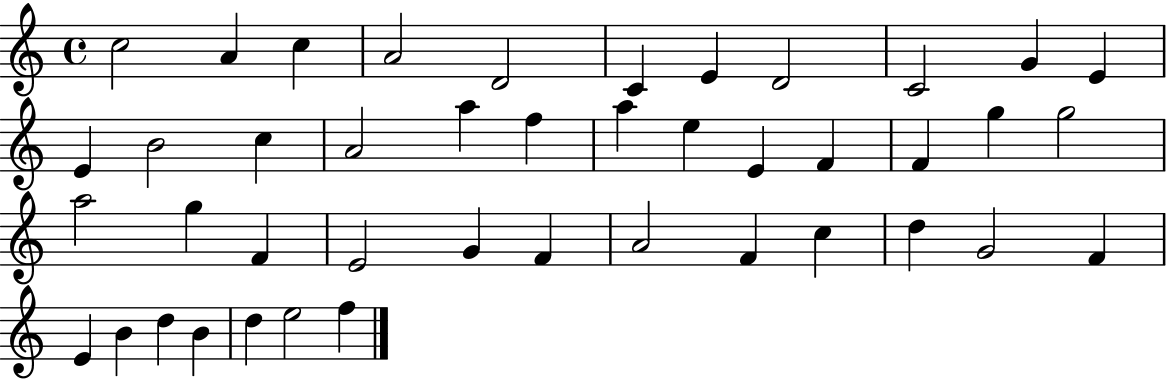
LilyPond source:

{
  \clef treble
  \time 4/4
  \defaultTimeSignature
  \key c \major
  c''2 a'4 c''4 | a'2 d'2 | c'4 e'4 d'2 | c'2 g'4 e'4 | \break e'4 b'2 c''4 | a'2 a''4 f''4 | a''4 e''4 e'4 f'4 | f'4 g''4 g''2 | \break a''2 g''4 f'4 | e'2 g'4 f'4 | a'2 f'4 c''4 | d''4 g'2 f'4 | \break e'4 b'4 d''4 b'4 | d''4 e''2 f''4 | \bar "|."
}